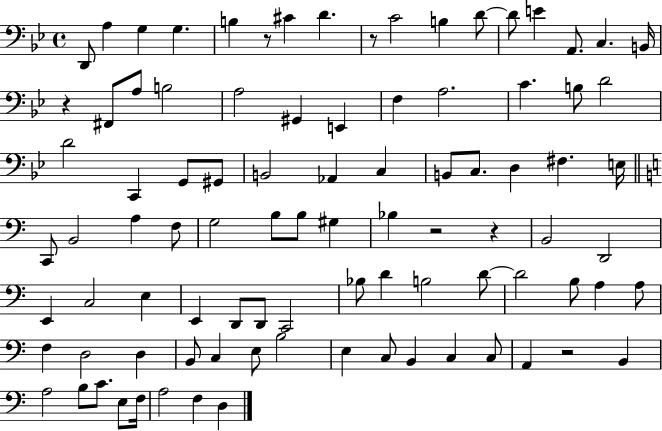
D2/e A3/q G3/q G3/q. B3/q R/e C#4/q D4/q. R/e C4/h B3/q D4/e D4/e E4/q A2/e. C3/q. B2/s R/q F#2/e A3/e B3/h A3/h G#2/q E2/q F3/q A3/h. C4/q. B3/e D4/h D4/h C2/q G2/e G#2/e B2/h Ab2/q C3/q B2/e C3/e. D3/q F#3/q. E3/s C2/e B2/h A3/q F3/e G3/h B3/e B3/e G#3/q Bb3/q R/h R/q B2/h D2/h E2/q C3/h E3/q E2/q D2/e D2/e C2/h Bb3/e D4/q B3/h D4/e D4/h B3/e A3/q A3/e F3/q D3/h D3/q B2/e C3/q E3/e B3/h E3/q C3/e B2/q C3/q C3/e A2/q R/h B2/q A3/h B3/e C4/e. E3/e F3/s A3/h F3/q D3/q